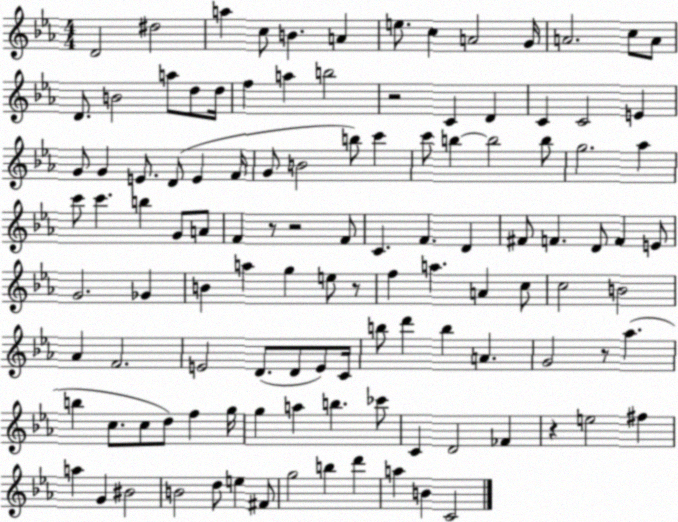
X:1
T:
M:4/4
L:1/8
K:Eb
D4 ^d4 | =a2 c =B3 =A2 | =e3/2 c2 =A4 G/2 | =A6 c =A |
D3/2 =B4 =a d d/2 | f2 =a2 =b4 | z4 C2 D2 | C2 C4 =E2 |
G G2 =E3/2 (D =E2 F/2 | G =B4 =b) c'2 | c' =b2- =b4 =b | g6 a2 |
c' c'3 =b2 G =A | F2 z z4 F | C3 F3 D2 | ^F =F3 D =F2 =E |
G6 _G2 | =B2 =a2 g2 =e z | f2 =a3 =A2 c | c4 =B4 |
A2 F6 | =E4 (D3/2 D =E) C/2 | =b d'2 =b2 =A3 | G4 z (a3 |
=b2 c3/2 c d) f2 g/2 | g2 =a2 =b3 _c' | C2 D4 _F2 | z2 =e4 ^f2 |
=a2 G2 ^B4 | =B4 d =e2 ^F | g4 =b2 d'2 | =a2 =B2 C4 |]